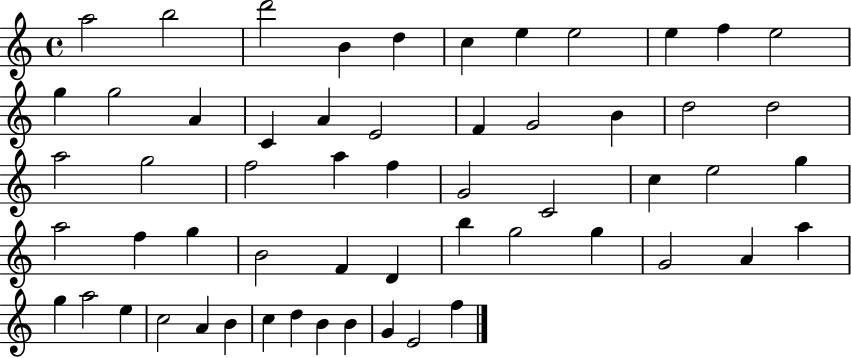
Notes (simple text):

A5/h B5/h D6/h B4/q D5/q C5/q E5/q E5/h E5/q F5/q E5/h G5/q G5/h A4/q C4/q A4/q E4/h F4/q G4/h B4/q D5/h D5/h A5/h G5/h F5/h A5/q F5/q G4/h C4/h C5/q E5/h G5/q A5/h F5/q G5/q B4/h F4/q D4/q B5/q G5/h G5/q G4/h A4/q A5/q G5/q A5/h E5/q C5/h A4/q B4/q C5/q D5/q B4/q B4/q G4/q E4/h F5/q